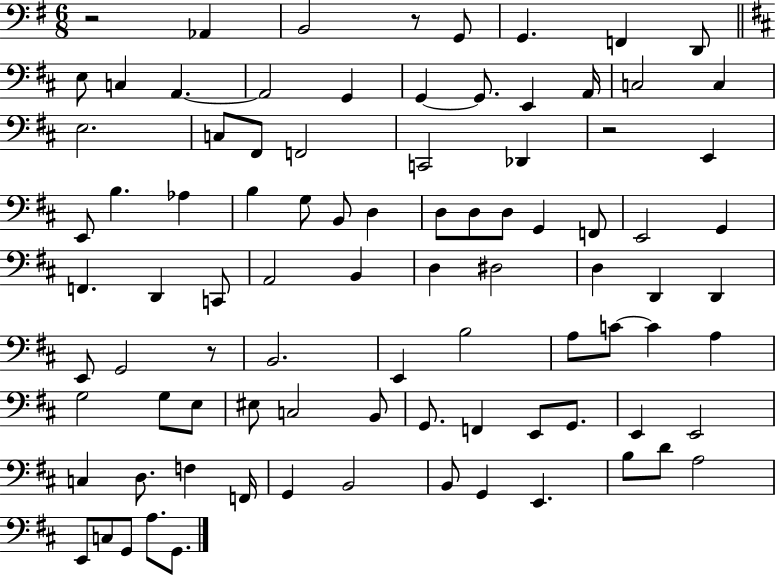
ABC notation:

X:1
T:
M:6/8
L:1/8
K:G clef=bass
z4 _A,,2 | B,,4 z G,, | G,,3 =F,,2 D,, ||
K:D clef=bass
E, =C,2 A,,3- | A,,4 G,,2 | G,,2- G,,3/2 E,,2 A,,/2 | =C,4 =C,2 |
E,6 | =C, F,, =F,,4 | =C,,4 _D,,2 | z4 E,,2 |
E,, B,3 _A,2 | B,2 G, B,, D,2 | D, D, D, G,,2 =F,, | E,,4 G,,2 |
=F,,3 D,,2 =C,, | A,,4 B,,2 | D,2 ^D,4 | D,2 D,,2 D,,2 |
E,, G,,4 z | B,,6 | E,,2 B,4 | A, =C- =C2 A,2 |
G,4 G, E, | ^E, =C,4 B,, | G,,3/2 =F,,2 E,, G,,3/2 | E,,2 E,,4 |
=C,2 D,3/2 =F,2 =F,,/2 | G,,2 B,,4 | B,, G,,2 E,,3 | B, D A,4 |
E,, =C, G,, A,3/2 G,,3/2 |]